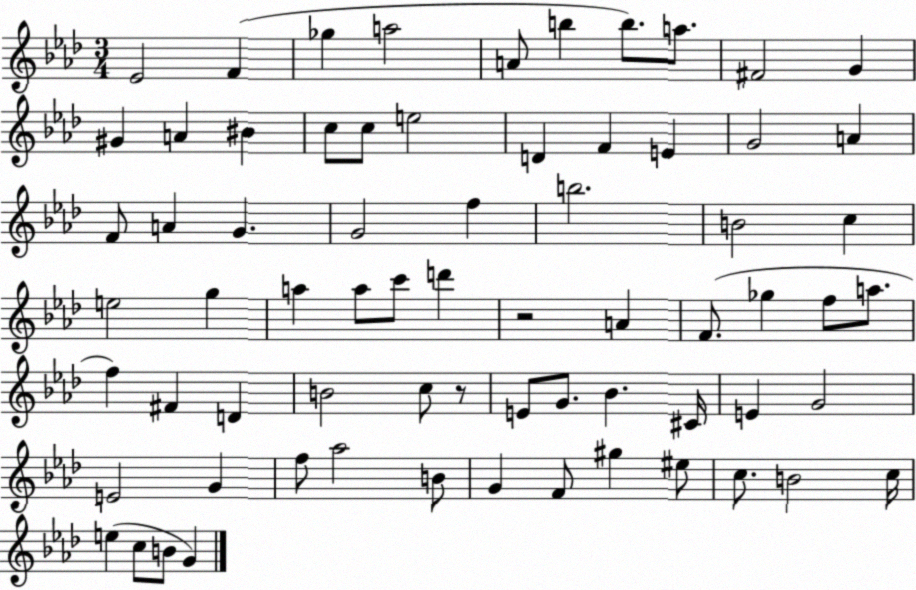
X:1
T:
M:3/4
L:1/8
K:Ab
E4 (F2 | _g2 =a4 | =A =b2 =b3/2) =a3/2 | ^F4 G2 |
^G2 =A2 ^B2 | c c =e4 | =D2 F2 =E2 | G4 =A2 |
F =A2 G3 | G4 f2 | =b6 | =B4 c2 |
=e4 g2 | =a2 =a c' =d'2 | z4 =A2 | (F3/2 _g2 f =a3/2 |
f2) ^F2 =D2 | =B4 c z | =E G3/2 B3 ^C/2 | =E2 G4 |
=E4 G2 | f a4 =B | G2 F ^g2 ^e | c3/2 =B4 c/2 |
(=e2 c =B G2) |]